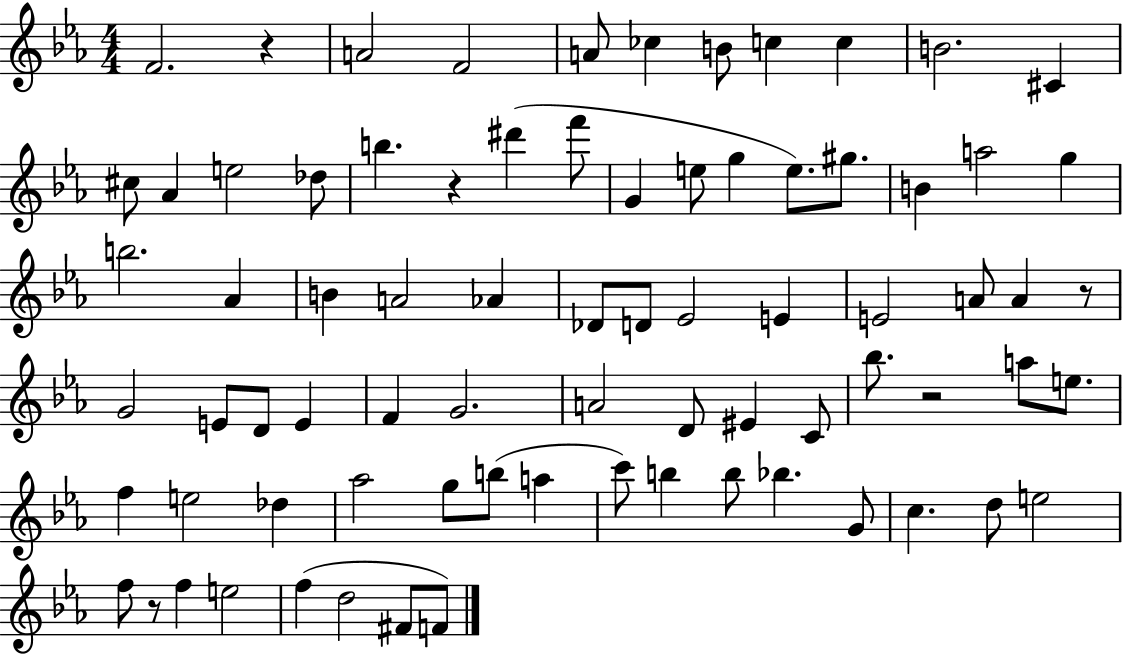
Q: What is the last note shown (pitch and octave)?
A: F4